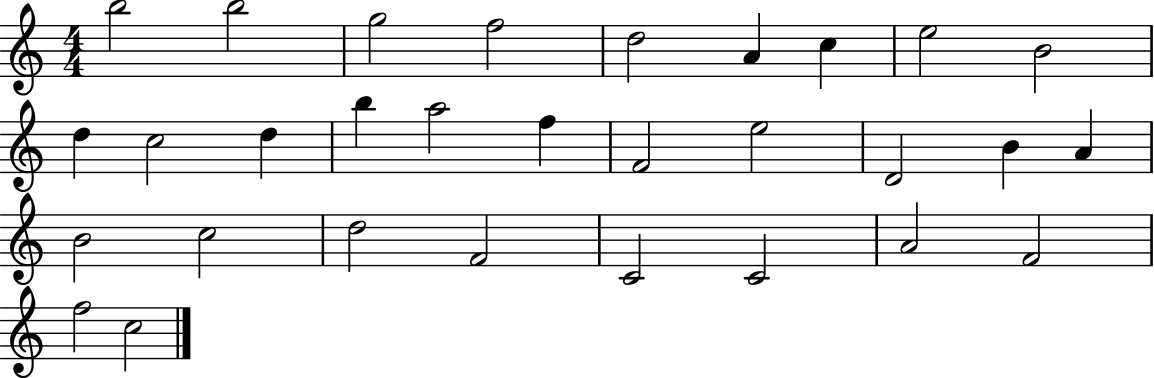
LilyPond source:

{
  \clef treble
  \numericTimeSignature
  \time 4/4
  \key c \major
  b''2 b''2 | g''2 f''2 | d''2 a'4 c''4 | e''2 b'2 | \break d''4 c''2 d''4 | b''4 a''2 f''4 | f'2 e''2 | d'2 b'4 a'4 | \break b'2 c''2 | d''2 f'2 | c'2 c'2 | a'2 f'2 | \break f''2 c''2 | \bar "|."
}